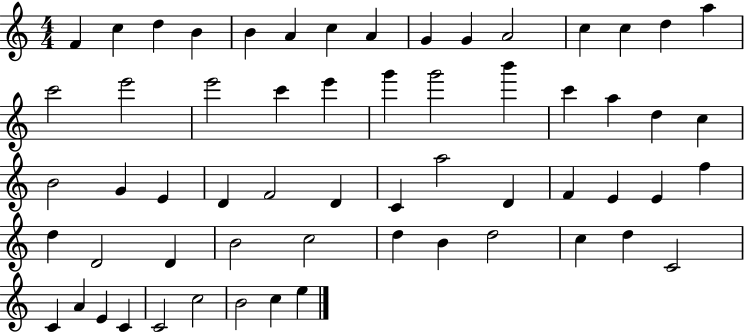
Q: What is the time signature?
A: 4/4